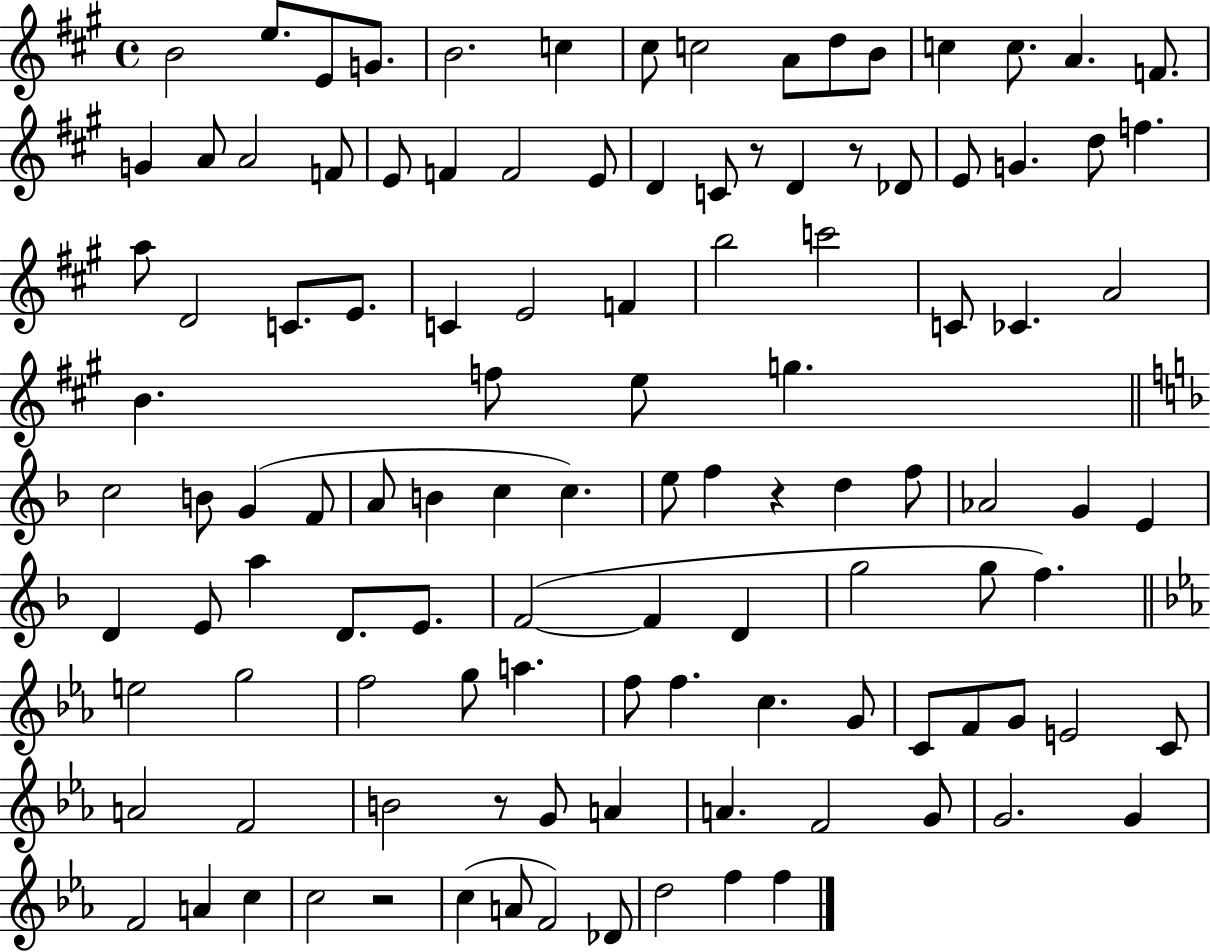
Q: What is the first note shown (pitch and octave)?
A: B4